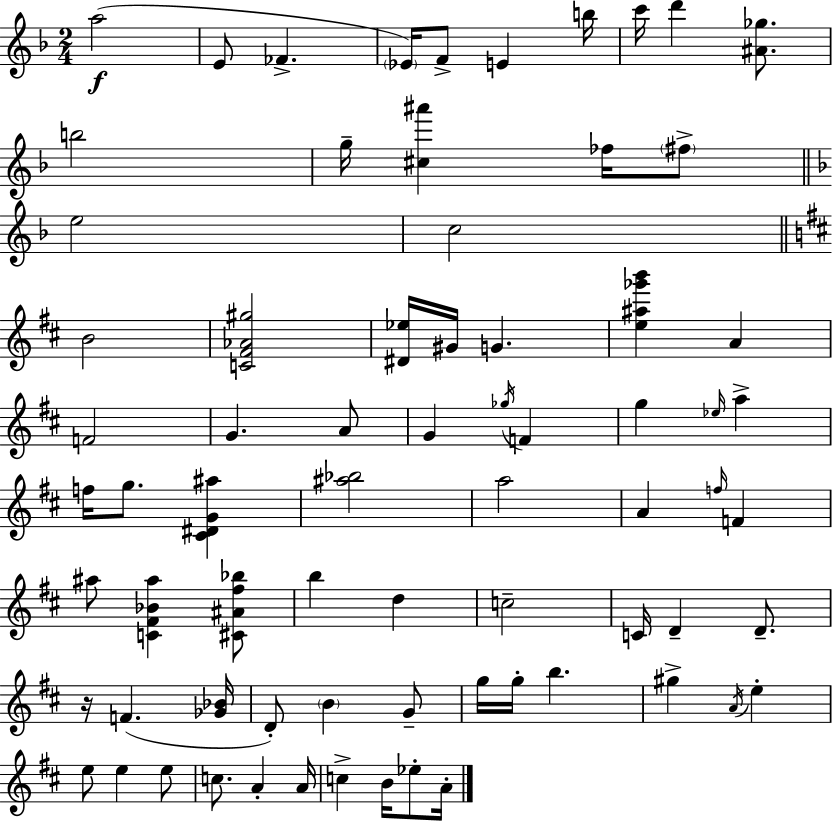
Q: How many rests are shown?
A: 1